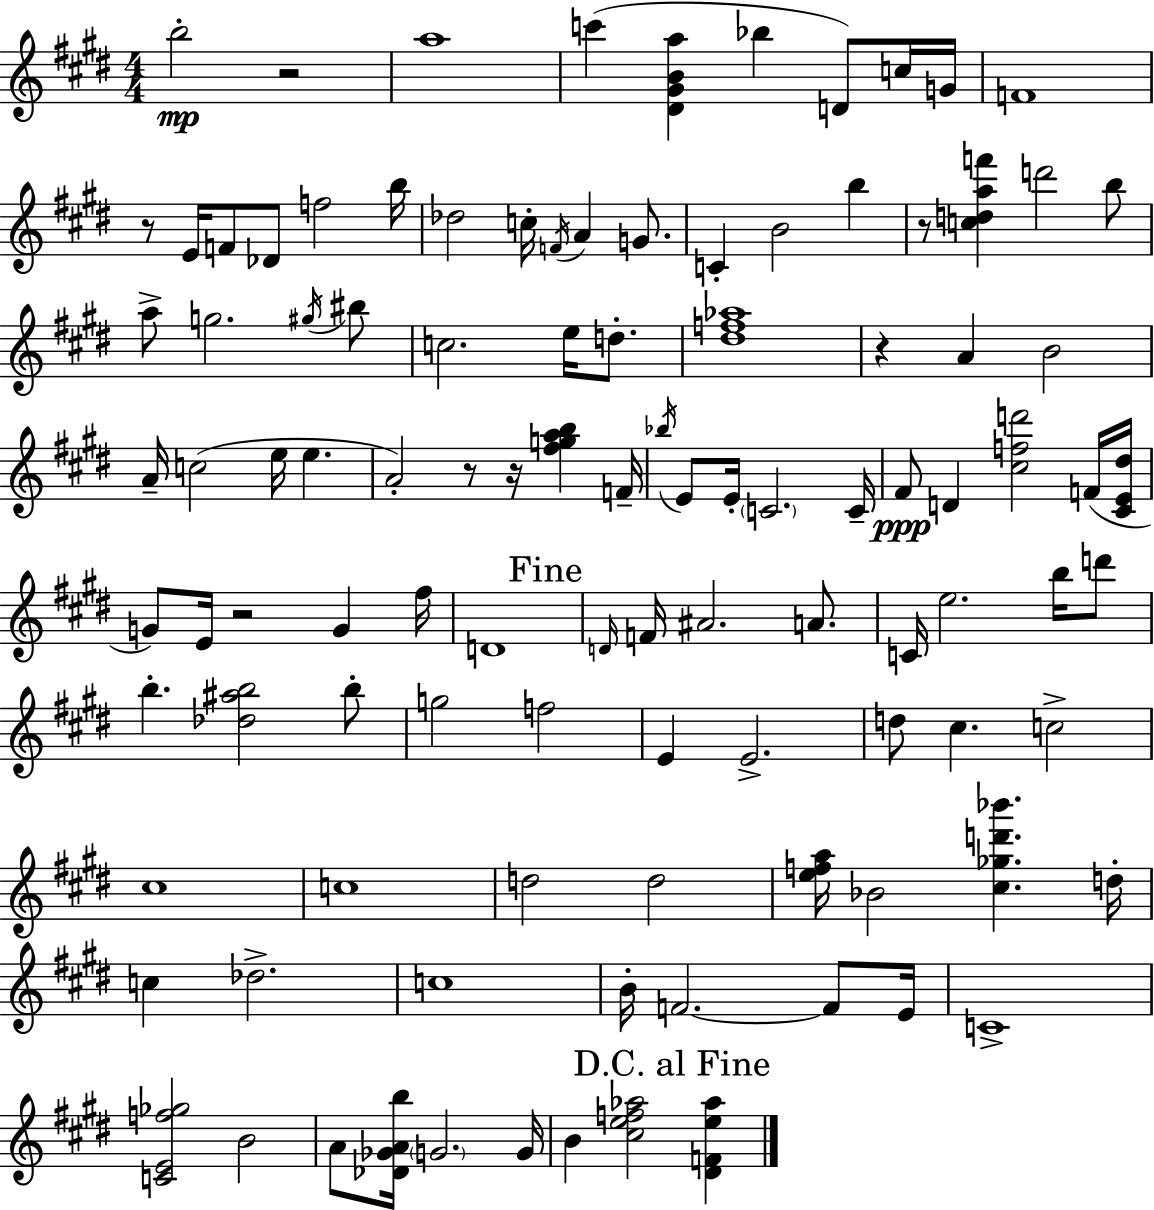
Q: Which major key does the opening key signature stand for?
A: E major